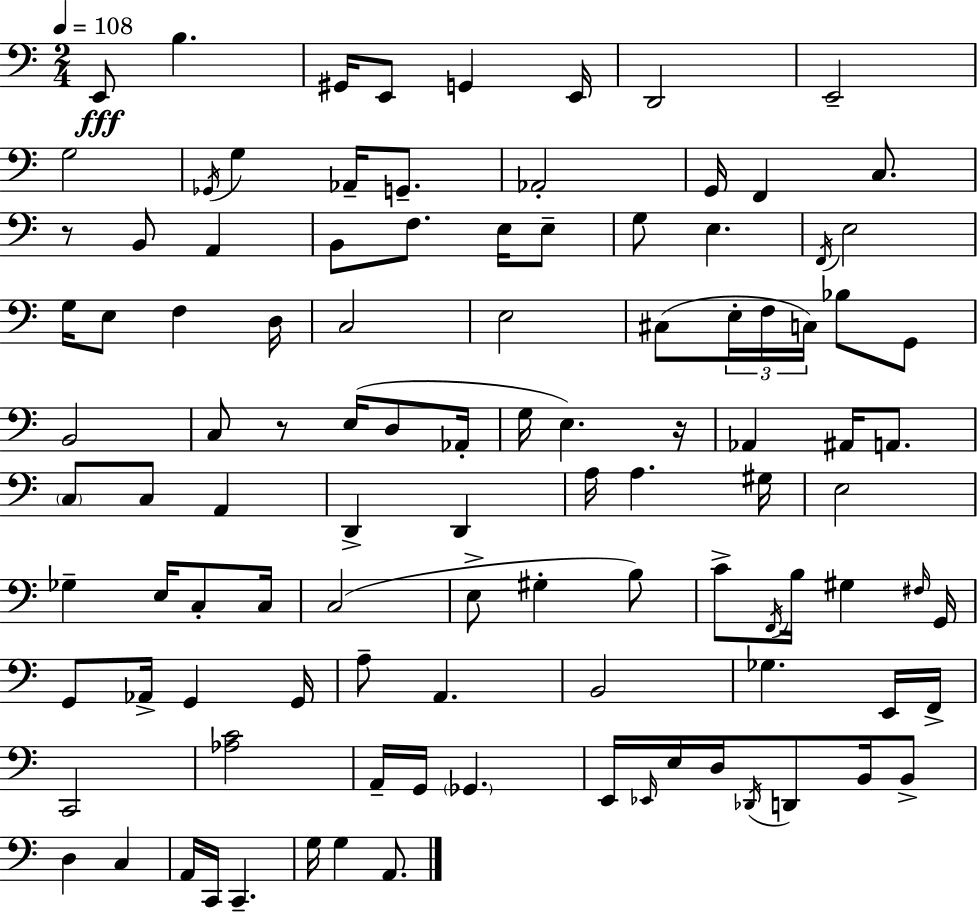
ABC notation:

X:1
T:
M:2/4
L:1/8
Q:1/4=108
K:C clef=bass
!fff!E,, B,3 | ^G,,/2 E,, =G,,2 E,,/2 | D,,4 | !tenuto!E,,4 |
G,4 | {/_G,,/2} =G,2 !tenuto!_A,,/2 !tenuto!=G,,3/2 | ._A,,4 | G,,/2 F,,2 C,3/2 |
z B,, A,,2 | B,, F,3/2 E,/2 !tenuto!E, | G, E,3 | {/F,,/2} E,4 |
G,/2 E, F,2 D,/2 | C,4 | E,4 | (^C, (3.E,/2 F,/2 =C,/2) _B, G,, |
B,,4 | C, z (E,/2 D, ._A,,/2 | G,/2 E,3) z/2 | _A,,2 ^A,,/2 =A,,3/2 |
C, C, A,,2 | !accent!D,,2 D,,2 | A,/2 A,3 ^G,/2 | E,4 |
!tenuto!_G,2 E,/2 .C, C,/2 | (C,4 | !accent!E, .^G,2 B,) | !accent!C {/F,,/2} B,/2 ^G,2 {^F,/2} =G,,/2 |
G,, !accent!_A,,/2 G,,2 G,,/2 | !tenuto!A, A,,3 | B,,4 | _G,3 E,,/2 !accent!F,,/2 |
C,,4 | [_A,C]4 | !tenuto!A,,/2 G,,/2 _G,,3 | E,,/2 {_E,,/2} =E,/2 D,/2 {/_D,,/2} =D,, B,,/2 !accent!B,, |
D,2 C,2 | A,,/2 C,,/2 !tenuto!C,,3 | G,/2 G,2 A,,3/2 |]